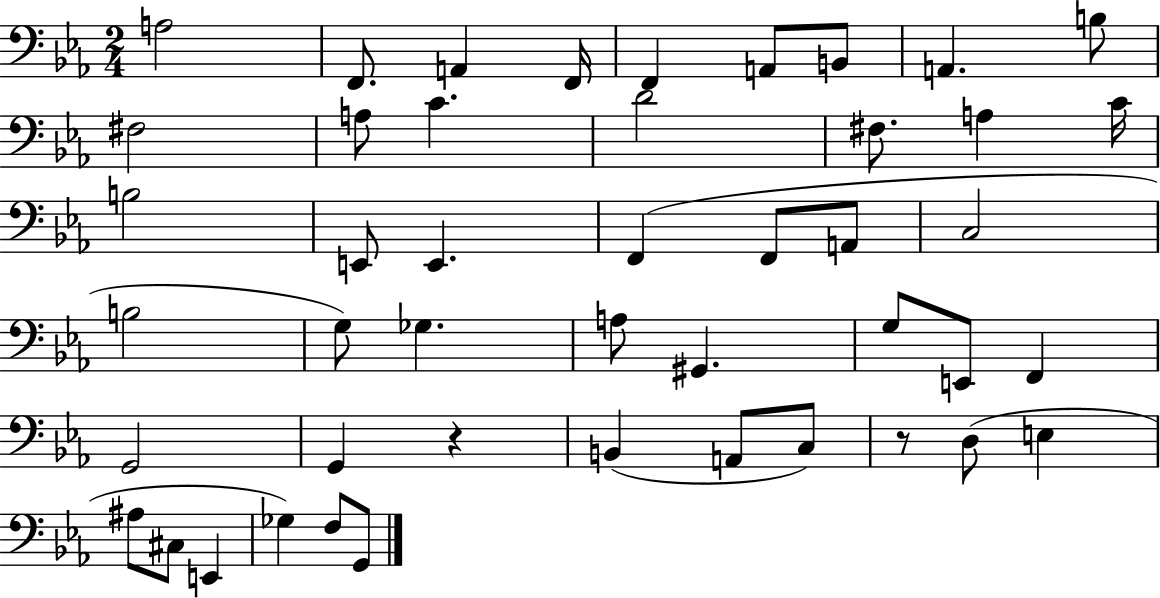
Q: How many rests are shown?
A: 2